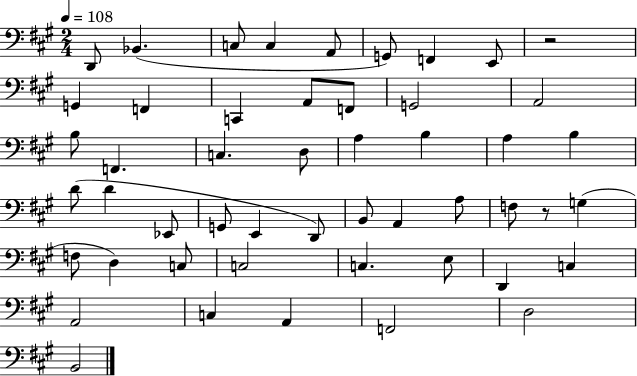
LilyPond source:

{
  \clef bass
  \numericTimeSignature
  \time 2/4
  \key a \major
  \tempo 4 = 108
  d,8 bes,4.( | c8 c4 a,8 | g,8) f,4 e,8 | r2 | \break g,4 f,4 | c,4 a,8 f,8 | g,2 | a,2 | \break b8 f,4. | c4. d8 | a4 b4 | a4 b4 | \break d'8( d'4 ees,8 | g,8 e,4 d,8) | b,8 a,4 a8 | f8 r8 g4( | \break f8 d4) c8 | c2 | c4. e8 | d,4 c4 | \break a,2 | c4 a,4 | f,2 | d2 | \break b,2 | \bar "|."
}